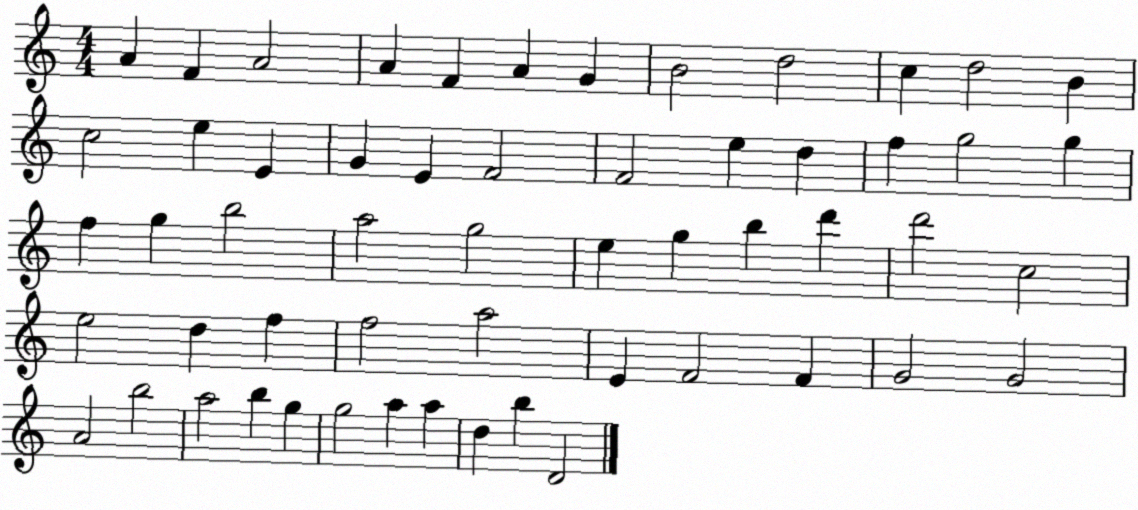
X:1
T:
M:4/4
L:1/8
K:C
A2 F2 A4 | A2 F2 A2 G2 | B4 d4 | c2 d4 B2 |
c4 e2 E2 | G2 E2 F4 | F4 e2 d2 | f2 g4 g2 |
f2 g2 b4 | a4 g4 | e2 g2 b2 d'2 | d'4 c4 |
e4 d2 f2 | f4 a4 | E2 F4 F2 | G4 G4 |
A4 b4 | a4 b2 g2 | g4 a2 a2 | d2 b2 D4 |]